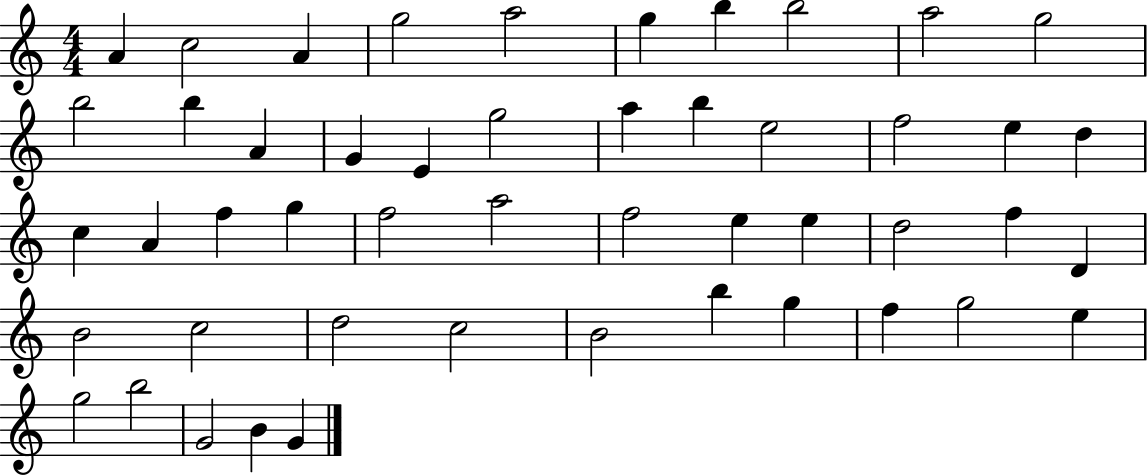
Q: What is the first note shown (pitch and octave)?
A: A4